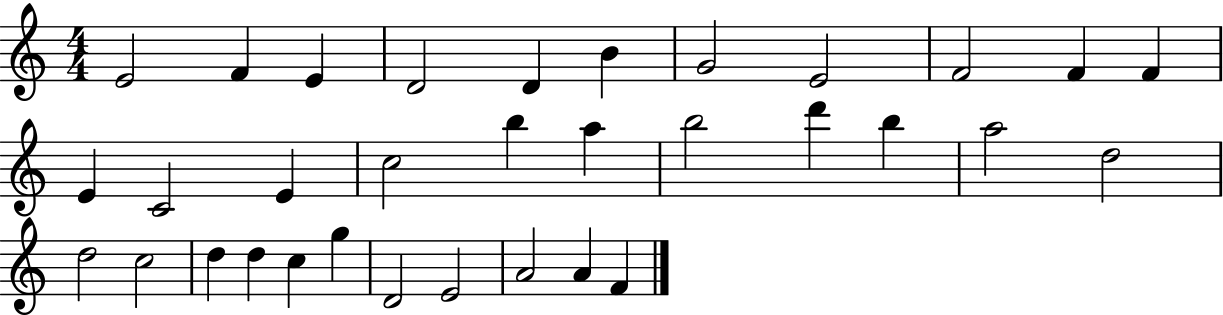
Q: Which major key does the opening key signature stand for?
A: C major